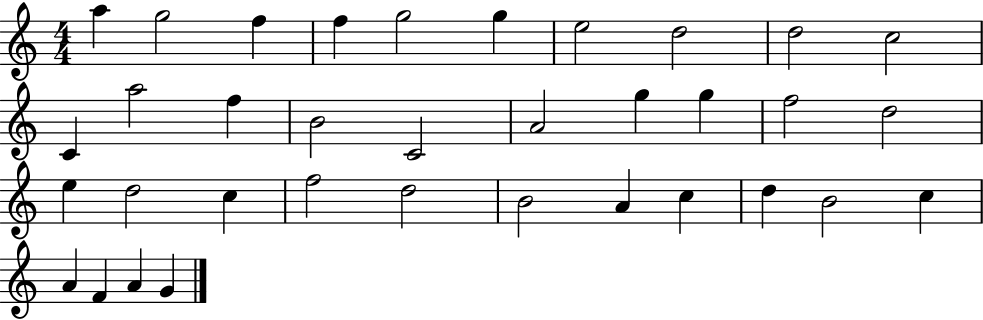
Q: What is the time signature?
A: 4/4